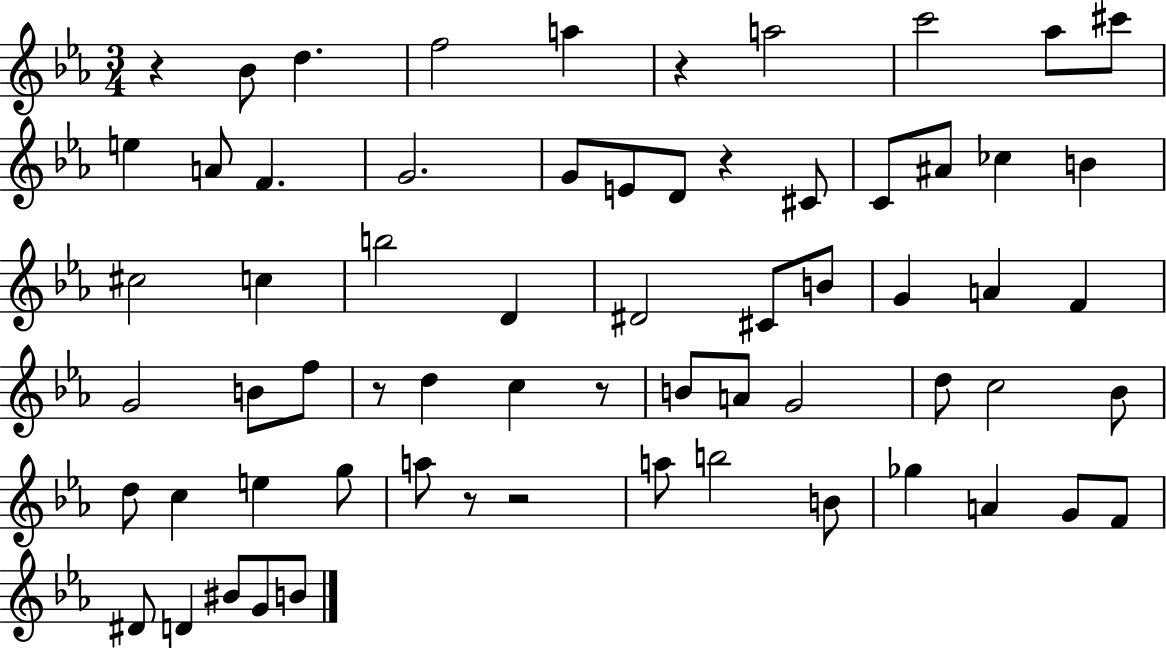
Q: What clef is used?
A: treble